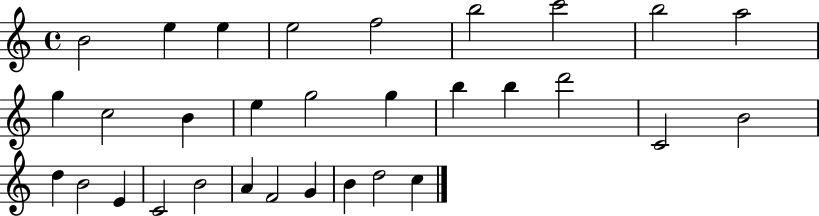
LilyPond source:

{
  \clef treble
  \time 4/4
  \defaultTimeSignature
  \key c \major
  b'2 e''4 e''4 | e''2 f''2 | b''2 c'''2 | b''2 a''2 | \break g''4 c''2 b'4 | e''4 g''2 g''4 | b''4 b''4 d'''2 | c'2 b'2 | \break d''4 b'2 e'4 | c'2 b'2 | a'4 f'2 g'4 | b'4 d''2 c''4 | \break \bar "|."
}